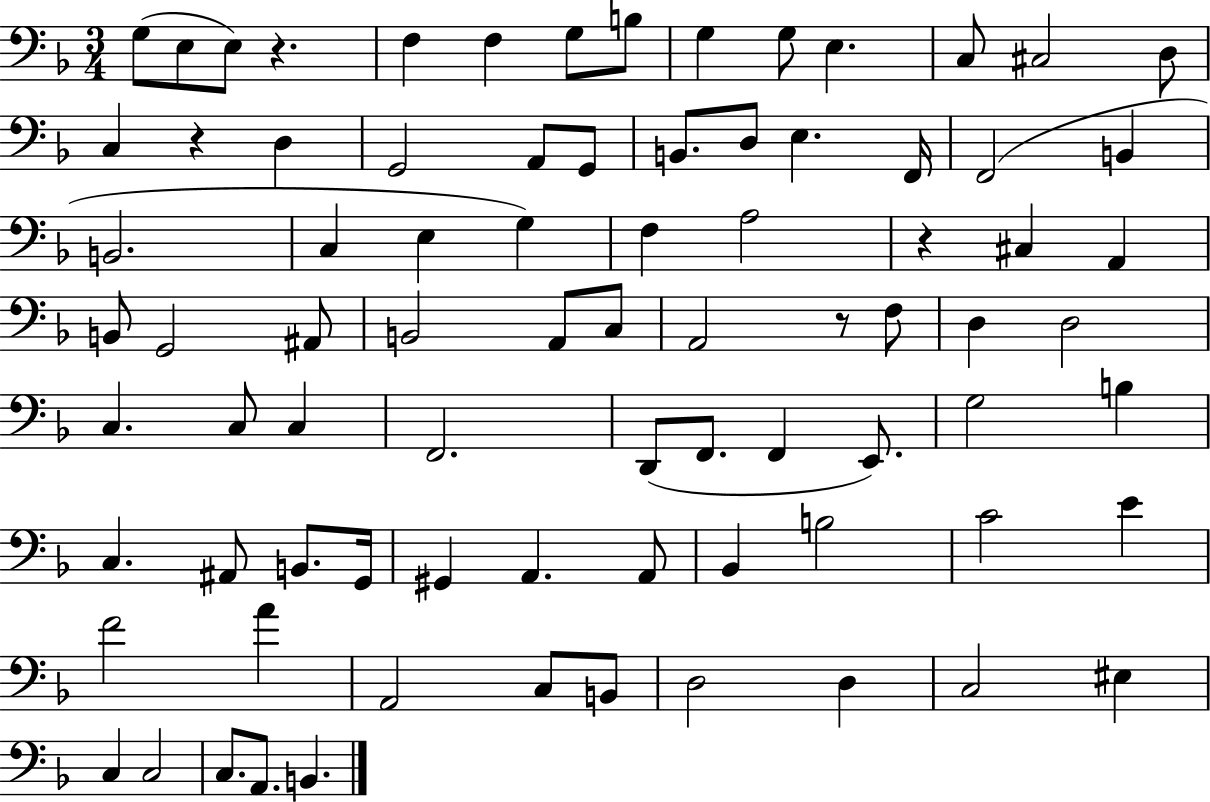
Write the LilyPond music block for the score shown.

{
  \clef bass
  \numericTimeSignature
  \time 3/4
  \key f \major
  g8( e8 e8) r4. | f4 f4 g8 b8 | g4 g8 e4. | c8 cis2 d8 | \break c4 r4 d4 | g,2 a,8 g,8 | b,8. d8 e4. f,16 | f,2( b,4 | \break b,2. | c4 e4 g4) | f4 a2 | r4 cis4 a,4 | \break b,8 g,2 ais,8 | b,2 a,8 c8 | a,2 r8 f8 | d4 d2 | \break c4. c8 c4 | f,2. | d,8( f,8. f,4 e,8.) | g2 b4 | \break c4. ais,8 b,8. g,16 | gis,4 a,4. a,8 | bes,4 b2 | c'2 e'4 | \break f'2 a'4 | a,2 c8 b,8 | d2 d4 | c2 eis4 | \break c4 c2 | c8. a,8. b,4. | \bar "|."
}